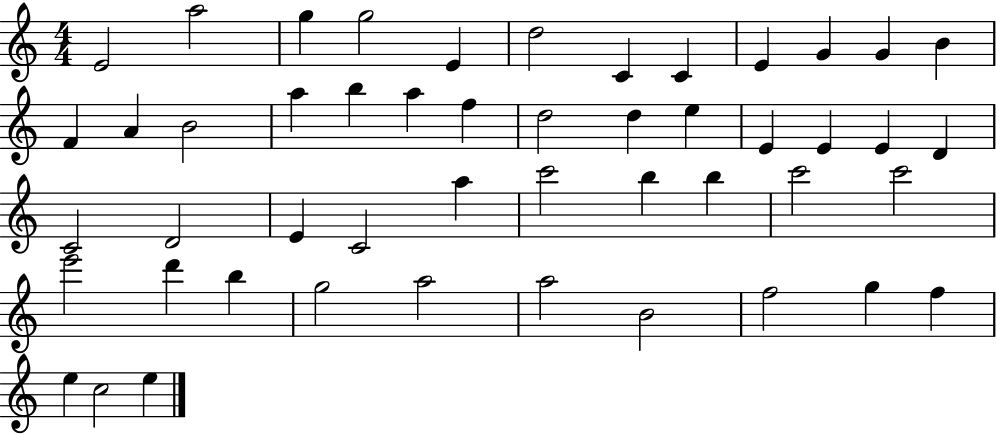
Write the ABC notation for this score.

X:1
T:
M:4/4
L:1/8
K:C
E4 a4 | g2 g4 E2 | d4 C2 C2 | E2 G2 G2 B2 |
F2 A2 B4 | a2 b2 a2 f2 | d4 d2 e2 | E2 E2 E2 D2 |
C4 D4 | E2 C4 a2 | c'4 b2 b2 | c'4 c'4 |
e'4 d'2 b2 | g4 a4 | a4 B4 | f4 g2 f2 |
e2 c4 e2 |]